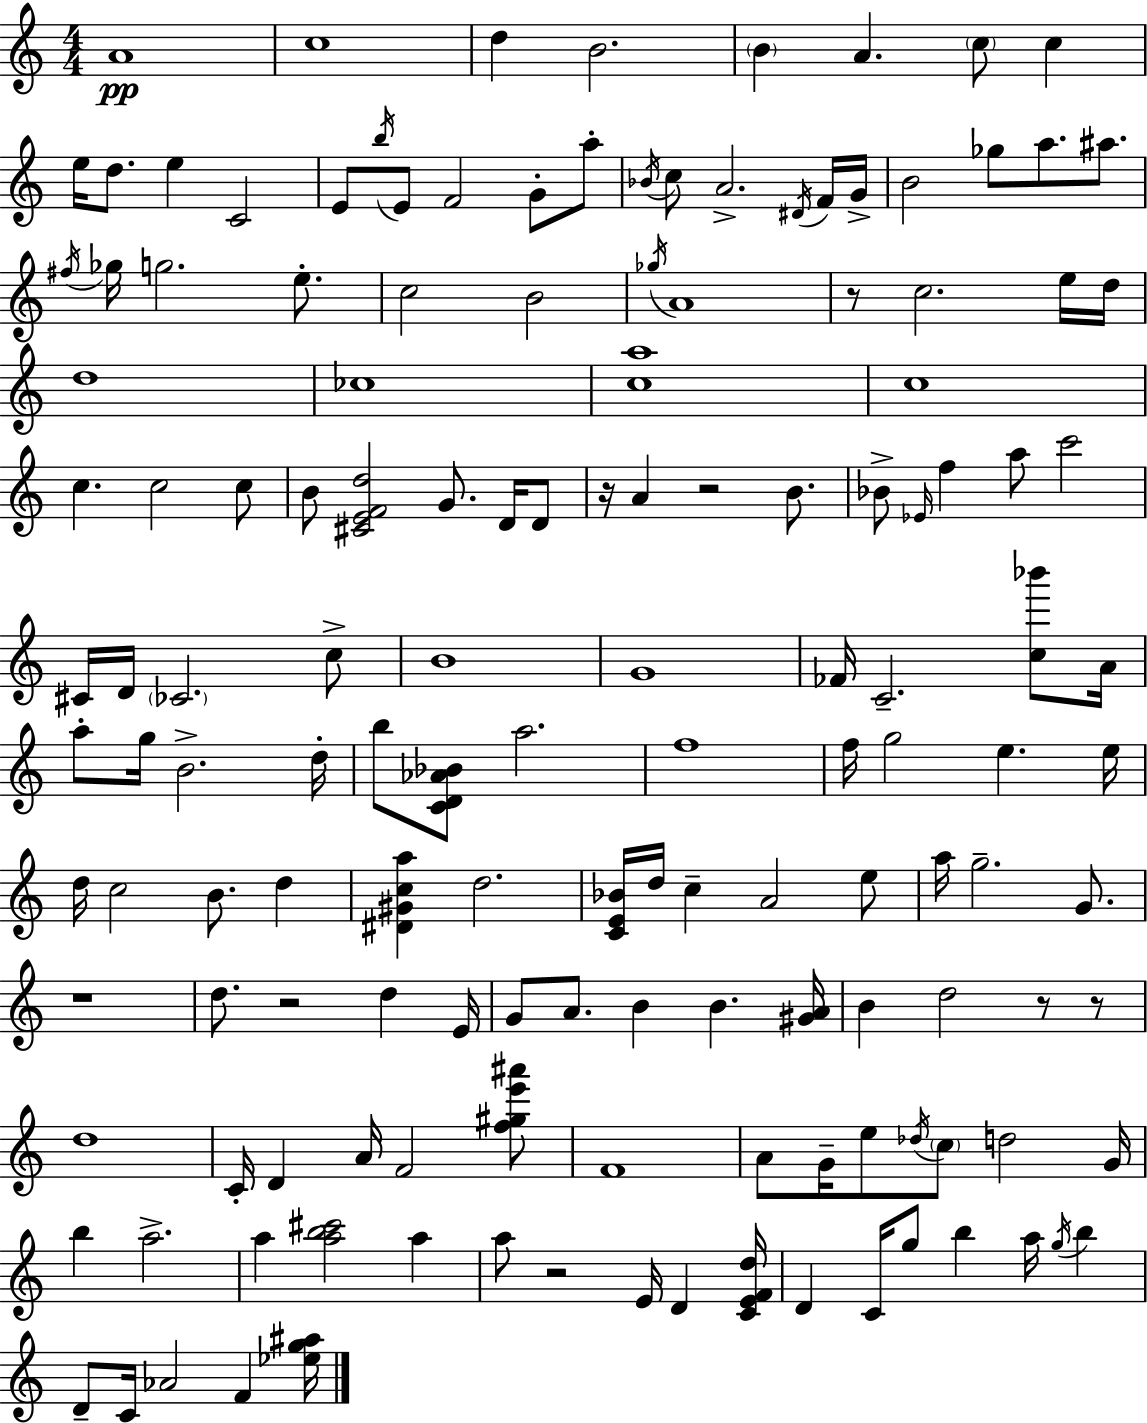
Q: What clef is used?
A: treble